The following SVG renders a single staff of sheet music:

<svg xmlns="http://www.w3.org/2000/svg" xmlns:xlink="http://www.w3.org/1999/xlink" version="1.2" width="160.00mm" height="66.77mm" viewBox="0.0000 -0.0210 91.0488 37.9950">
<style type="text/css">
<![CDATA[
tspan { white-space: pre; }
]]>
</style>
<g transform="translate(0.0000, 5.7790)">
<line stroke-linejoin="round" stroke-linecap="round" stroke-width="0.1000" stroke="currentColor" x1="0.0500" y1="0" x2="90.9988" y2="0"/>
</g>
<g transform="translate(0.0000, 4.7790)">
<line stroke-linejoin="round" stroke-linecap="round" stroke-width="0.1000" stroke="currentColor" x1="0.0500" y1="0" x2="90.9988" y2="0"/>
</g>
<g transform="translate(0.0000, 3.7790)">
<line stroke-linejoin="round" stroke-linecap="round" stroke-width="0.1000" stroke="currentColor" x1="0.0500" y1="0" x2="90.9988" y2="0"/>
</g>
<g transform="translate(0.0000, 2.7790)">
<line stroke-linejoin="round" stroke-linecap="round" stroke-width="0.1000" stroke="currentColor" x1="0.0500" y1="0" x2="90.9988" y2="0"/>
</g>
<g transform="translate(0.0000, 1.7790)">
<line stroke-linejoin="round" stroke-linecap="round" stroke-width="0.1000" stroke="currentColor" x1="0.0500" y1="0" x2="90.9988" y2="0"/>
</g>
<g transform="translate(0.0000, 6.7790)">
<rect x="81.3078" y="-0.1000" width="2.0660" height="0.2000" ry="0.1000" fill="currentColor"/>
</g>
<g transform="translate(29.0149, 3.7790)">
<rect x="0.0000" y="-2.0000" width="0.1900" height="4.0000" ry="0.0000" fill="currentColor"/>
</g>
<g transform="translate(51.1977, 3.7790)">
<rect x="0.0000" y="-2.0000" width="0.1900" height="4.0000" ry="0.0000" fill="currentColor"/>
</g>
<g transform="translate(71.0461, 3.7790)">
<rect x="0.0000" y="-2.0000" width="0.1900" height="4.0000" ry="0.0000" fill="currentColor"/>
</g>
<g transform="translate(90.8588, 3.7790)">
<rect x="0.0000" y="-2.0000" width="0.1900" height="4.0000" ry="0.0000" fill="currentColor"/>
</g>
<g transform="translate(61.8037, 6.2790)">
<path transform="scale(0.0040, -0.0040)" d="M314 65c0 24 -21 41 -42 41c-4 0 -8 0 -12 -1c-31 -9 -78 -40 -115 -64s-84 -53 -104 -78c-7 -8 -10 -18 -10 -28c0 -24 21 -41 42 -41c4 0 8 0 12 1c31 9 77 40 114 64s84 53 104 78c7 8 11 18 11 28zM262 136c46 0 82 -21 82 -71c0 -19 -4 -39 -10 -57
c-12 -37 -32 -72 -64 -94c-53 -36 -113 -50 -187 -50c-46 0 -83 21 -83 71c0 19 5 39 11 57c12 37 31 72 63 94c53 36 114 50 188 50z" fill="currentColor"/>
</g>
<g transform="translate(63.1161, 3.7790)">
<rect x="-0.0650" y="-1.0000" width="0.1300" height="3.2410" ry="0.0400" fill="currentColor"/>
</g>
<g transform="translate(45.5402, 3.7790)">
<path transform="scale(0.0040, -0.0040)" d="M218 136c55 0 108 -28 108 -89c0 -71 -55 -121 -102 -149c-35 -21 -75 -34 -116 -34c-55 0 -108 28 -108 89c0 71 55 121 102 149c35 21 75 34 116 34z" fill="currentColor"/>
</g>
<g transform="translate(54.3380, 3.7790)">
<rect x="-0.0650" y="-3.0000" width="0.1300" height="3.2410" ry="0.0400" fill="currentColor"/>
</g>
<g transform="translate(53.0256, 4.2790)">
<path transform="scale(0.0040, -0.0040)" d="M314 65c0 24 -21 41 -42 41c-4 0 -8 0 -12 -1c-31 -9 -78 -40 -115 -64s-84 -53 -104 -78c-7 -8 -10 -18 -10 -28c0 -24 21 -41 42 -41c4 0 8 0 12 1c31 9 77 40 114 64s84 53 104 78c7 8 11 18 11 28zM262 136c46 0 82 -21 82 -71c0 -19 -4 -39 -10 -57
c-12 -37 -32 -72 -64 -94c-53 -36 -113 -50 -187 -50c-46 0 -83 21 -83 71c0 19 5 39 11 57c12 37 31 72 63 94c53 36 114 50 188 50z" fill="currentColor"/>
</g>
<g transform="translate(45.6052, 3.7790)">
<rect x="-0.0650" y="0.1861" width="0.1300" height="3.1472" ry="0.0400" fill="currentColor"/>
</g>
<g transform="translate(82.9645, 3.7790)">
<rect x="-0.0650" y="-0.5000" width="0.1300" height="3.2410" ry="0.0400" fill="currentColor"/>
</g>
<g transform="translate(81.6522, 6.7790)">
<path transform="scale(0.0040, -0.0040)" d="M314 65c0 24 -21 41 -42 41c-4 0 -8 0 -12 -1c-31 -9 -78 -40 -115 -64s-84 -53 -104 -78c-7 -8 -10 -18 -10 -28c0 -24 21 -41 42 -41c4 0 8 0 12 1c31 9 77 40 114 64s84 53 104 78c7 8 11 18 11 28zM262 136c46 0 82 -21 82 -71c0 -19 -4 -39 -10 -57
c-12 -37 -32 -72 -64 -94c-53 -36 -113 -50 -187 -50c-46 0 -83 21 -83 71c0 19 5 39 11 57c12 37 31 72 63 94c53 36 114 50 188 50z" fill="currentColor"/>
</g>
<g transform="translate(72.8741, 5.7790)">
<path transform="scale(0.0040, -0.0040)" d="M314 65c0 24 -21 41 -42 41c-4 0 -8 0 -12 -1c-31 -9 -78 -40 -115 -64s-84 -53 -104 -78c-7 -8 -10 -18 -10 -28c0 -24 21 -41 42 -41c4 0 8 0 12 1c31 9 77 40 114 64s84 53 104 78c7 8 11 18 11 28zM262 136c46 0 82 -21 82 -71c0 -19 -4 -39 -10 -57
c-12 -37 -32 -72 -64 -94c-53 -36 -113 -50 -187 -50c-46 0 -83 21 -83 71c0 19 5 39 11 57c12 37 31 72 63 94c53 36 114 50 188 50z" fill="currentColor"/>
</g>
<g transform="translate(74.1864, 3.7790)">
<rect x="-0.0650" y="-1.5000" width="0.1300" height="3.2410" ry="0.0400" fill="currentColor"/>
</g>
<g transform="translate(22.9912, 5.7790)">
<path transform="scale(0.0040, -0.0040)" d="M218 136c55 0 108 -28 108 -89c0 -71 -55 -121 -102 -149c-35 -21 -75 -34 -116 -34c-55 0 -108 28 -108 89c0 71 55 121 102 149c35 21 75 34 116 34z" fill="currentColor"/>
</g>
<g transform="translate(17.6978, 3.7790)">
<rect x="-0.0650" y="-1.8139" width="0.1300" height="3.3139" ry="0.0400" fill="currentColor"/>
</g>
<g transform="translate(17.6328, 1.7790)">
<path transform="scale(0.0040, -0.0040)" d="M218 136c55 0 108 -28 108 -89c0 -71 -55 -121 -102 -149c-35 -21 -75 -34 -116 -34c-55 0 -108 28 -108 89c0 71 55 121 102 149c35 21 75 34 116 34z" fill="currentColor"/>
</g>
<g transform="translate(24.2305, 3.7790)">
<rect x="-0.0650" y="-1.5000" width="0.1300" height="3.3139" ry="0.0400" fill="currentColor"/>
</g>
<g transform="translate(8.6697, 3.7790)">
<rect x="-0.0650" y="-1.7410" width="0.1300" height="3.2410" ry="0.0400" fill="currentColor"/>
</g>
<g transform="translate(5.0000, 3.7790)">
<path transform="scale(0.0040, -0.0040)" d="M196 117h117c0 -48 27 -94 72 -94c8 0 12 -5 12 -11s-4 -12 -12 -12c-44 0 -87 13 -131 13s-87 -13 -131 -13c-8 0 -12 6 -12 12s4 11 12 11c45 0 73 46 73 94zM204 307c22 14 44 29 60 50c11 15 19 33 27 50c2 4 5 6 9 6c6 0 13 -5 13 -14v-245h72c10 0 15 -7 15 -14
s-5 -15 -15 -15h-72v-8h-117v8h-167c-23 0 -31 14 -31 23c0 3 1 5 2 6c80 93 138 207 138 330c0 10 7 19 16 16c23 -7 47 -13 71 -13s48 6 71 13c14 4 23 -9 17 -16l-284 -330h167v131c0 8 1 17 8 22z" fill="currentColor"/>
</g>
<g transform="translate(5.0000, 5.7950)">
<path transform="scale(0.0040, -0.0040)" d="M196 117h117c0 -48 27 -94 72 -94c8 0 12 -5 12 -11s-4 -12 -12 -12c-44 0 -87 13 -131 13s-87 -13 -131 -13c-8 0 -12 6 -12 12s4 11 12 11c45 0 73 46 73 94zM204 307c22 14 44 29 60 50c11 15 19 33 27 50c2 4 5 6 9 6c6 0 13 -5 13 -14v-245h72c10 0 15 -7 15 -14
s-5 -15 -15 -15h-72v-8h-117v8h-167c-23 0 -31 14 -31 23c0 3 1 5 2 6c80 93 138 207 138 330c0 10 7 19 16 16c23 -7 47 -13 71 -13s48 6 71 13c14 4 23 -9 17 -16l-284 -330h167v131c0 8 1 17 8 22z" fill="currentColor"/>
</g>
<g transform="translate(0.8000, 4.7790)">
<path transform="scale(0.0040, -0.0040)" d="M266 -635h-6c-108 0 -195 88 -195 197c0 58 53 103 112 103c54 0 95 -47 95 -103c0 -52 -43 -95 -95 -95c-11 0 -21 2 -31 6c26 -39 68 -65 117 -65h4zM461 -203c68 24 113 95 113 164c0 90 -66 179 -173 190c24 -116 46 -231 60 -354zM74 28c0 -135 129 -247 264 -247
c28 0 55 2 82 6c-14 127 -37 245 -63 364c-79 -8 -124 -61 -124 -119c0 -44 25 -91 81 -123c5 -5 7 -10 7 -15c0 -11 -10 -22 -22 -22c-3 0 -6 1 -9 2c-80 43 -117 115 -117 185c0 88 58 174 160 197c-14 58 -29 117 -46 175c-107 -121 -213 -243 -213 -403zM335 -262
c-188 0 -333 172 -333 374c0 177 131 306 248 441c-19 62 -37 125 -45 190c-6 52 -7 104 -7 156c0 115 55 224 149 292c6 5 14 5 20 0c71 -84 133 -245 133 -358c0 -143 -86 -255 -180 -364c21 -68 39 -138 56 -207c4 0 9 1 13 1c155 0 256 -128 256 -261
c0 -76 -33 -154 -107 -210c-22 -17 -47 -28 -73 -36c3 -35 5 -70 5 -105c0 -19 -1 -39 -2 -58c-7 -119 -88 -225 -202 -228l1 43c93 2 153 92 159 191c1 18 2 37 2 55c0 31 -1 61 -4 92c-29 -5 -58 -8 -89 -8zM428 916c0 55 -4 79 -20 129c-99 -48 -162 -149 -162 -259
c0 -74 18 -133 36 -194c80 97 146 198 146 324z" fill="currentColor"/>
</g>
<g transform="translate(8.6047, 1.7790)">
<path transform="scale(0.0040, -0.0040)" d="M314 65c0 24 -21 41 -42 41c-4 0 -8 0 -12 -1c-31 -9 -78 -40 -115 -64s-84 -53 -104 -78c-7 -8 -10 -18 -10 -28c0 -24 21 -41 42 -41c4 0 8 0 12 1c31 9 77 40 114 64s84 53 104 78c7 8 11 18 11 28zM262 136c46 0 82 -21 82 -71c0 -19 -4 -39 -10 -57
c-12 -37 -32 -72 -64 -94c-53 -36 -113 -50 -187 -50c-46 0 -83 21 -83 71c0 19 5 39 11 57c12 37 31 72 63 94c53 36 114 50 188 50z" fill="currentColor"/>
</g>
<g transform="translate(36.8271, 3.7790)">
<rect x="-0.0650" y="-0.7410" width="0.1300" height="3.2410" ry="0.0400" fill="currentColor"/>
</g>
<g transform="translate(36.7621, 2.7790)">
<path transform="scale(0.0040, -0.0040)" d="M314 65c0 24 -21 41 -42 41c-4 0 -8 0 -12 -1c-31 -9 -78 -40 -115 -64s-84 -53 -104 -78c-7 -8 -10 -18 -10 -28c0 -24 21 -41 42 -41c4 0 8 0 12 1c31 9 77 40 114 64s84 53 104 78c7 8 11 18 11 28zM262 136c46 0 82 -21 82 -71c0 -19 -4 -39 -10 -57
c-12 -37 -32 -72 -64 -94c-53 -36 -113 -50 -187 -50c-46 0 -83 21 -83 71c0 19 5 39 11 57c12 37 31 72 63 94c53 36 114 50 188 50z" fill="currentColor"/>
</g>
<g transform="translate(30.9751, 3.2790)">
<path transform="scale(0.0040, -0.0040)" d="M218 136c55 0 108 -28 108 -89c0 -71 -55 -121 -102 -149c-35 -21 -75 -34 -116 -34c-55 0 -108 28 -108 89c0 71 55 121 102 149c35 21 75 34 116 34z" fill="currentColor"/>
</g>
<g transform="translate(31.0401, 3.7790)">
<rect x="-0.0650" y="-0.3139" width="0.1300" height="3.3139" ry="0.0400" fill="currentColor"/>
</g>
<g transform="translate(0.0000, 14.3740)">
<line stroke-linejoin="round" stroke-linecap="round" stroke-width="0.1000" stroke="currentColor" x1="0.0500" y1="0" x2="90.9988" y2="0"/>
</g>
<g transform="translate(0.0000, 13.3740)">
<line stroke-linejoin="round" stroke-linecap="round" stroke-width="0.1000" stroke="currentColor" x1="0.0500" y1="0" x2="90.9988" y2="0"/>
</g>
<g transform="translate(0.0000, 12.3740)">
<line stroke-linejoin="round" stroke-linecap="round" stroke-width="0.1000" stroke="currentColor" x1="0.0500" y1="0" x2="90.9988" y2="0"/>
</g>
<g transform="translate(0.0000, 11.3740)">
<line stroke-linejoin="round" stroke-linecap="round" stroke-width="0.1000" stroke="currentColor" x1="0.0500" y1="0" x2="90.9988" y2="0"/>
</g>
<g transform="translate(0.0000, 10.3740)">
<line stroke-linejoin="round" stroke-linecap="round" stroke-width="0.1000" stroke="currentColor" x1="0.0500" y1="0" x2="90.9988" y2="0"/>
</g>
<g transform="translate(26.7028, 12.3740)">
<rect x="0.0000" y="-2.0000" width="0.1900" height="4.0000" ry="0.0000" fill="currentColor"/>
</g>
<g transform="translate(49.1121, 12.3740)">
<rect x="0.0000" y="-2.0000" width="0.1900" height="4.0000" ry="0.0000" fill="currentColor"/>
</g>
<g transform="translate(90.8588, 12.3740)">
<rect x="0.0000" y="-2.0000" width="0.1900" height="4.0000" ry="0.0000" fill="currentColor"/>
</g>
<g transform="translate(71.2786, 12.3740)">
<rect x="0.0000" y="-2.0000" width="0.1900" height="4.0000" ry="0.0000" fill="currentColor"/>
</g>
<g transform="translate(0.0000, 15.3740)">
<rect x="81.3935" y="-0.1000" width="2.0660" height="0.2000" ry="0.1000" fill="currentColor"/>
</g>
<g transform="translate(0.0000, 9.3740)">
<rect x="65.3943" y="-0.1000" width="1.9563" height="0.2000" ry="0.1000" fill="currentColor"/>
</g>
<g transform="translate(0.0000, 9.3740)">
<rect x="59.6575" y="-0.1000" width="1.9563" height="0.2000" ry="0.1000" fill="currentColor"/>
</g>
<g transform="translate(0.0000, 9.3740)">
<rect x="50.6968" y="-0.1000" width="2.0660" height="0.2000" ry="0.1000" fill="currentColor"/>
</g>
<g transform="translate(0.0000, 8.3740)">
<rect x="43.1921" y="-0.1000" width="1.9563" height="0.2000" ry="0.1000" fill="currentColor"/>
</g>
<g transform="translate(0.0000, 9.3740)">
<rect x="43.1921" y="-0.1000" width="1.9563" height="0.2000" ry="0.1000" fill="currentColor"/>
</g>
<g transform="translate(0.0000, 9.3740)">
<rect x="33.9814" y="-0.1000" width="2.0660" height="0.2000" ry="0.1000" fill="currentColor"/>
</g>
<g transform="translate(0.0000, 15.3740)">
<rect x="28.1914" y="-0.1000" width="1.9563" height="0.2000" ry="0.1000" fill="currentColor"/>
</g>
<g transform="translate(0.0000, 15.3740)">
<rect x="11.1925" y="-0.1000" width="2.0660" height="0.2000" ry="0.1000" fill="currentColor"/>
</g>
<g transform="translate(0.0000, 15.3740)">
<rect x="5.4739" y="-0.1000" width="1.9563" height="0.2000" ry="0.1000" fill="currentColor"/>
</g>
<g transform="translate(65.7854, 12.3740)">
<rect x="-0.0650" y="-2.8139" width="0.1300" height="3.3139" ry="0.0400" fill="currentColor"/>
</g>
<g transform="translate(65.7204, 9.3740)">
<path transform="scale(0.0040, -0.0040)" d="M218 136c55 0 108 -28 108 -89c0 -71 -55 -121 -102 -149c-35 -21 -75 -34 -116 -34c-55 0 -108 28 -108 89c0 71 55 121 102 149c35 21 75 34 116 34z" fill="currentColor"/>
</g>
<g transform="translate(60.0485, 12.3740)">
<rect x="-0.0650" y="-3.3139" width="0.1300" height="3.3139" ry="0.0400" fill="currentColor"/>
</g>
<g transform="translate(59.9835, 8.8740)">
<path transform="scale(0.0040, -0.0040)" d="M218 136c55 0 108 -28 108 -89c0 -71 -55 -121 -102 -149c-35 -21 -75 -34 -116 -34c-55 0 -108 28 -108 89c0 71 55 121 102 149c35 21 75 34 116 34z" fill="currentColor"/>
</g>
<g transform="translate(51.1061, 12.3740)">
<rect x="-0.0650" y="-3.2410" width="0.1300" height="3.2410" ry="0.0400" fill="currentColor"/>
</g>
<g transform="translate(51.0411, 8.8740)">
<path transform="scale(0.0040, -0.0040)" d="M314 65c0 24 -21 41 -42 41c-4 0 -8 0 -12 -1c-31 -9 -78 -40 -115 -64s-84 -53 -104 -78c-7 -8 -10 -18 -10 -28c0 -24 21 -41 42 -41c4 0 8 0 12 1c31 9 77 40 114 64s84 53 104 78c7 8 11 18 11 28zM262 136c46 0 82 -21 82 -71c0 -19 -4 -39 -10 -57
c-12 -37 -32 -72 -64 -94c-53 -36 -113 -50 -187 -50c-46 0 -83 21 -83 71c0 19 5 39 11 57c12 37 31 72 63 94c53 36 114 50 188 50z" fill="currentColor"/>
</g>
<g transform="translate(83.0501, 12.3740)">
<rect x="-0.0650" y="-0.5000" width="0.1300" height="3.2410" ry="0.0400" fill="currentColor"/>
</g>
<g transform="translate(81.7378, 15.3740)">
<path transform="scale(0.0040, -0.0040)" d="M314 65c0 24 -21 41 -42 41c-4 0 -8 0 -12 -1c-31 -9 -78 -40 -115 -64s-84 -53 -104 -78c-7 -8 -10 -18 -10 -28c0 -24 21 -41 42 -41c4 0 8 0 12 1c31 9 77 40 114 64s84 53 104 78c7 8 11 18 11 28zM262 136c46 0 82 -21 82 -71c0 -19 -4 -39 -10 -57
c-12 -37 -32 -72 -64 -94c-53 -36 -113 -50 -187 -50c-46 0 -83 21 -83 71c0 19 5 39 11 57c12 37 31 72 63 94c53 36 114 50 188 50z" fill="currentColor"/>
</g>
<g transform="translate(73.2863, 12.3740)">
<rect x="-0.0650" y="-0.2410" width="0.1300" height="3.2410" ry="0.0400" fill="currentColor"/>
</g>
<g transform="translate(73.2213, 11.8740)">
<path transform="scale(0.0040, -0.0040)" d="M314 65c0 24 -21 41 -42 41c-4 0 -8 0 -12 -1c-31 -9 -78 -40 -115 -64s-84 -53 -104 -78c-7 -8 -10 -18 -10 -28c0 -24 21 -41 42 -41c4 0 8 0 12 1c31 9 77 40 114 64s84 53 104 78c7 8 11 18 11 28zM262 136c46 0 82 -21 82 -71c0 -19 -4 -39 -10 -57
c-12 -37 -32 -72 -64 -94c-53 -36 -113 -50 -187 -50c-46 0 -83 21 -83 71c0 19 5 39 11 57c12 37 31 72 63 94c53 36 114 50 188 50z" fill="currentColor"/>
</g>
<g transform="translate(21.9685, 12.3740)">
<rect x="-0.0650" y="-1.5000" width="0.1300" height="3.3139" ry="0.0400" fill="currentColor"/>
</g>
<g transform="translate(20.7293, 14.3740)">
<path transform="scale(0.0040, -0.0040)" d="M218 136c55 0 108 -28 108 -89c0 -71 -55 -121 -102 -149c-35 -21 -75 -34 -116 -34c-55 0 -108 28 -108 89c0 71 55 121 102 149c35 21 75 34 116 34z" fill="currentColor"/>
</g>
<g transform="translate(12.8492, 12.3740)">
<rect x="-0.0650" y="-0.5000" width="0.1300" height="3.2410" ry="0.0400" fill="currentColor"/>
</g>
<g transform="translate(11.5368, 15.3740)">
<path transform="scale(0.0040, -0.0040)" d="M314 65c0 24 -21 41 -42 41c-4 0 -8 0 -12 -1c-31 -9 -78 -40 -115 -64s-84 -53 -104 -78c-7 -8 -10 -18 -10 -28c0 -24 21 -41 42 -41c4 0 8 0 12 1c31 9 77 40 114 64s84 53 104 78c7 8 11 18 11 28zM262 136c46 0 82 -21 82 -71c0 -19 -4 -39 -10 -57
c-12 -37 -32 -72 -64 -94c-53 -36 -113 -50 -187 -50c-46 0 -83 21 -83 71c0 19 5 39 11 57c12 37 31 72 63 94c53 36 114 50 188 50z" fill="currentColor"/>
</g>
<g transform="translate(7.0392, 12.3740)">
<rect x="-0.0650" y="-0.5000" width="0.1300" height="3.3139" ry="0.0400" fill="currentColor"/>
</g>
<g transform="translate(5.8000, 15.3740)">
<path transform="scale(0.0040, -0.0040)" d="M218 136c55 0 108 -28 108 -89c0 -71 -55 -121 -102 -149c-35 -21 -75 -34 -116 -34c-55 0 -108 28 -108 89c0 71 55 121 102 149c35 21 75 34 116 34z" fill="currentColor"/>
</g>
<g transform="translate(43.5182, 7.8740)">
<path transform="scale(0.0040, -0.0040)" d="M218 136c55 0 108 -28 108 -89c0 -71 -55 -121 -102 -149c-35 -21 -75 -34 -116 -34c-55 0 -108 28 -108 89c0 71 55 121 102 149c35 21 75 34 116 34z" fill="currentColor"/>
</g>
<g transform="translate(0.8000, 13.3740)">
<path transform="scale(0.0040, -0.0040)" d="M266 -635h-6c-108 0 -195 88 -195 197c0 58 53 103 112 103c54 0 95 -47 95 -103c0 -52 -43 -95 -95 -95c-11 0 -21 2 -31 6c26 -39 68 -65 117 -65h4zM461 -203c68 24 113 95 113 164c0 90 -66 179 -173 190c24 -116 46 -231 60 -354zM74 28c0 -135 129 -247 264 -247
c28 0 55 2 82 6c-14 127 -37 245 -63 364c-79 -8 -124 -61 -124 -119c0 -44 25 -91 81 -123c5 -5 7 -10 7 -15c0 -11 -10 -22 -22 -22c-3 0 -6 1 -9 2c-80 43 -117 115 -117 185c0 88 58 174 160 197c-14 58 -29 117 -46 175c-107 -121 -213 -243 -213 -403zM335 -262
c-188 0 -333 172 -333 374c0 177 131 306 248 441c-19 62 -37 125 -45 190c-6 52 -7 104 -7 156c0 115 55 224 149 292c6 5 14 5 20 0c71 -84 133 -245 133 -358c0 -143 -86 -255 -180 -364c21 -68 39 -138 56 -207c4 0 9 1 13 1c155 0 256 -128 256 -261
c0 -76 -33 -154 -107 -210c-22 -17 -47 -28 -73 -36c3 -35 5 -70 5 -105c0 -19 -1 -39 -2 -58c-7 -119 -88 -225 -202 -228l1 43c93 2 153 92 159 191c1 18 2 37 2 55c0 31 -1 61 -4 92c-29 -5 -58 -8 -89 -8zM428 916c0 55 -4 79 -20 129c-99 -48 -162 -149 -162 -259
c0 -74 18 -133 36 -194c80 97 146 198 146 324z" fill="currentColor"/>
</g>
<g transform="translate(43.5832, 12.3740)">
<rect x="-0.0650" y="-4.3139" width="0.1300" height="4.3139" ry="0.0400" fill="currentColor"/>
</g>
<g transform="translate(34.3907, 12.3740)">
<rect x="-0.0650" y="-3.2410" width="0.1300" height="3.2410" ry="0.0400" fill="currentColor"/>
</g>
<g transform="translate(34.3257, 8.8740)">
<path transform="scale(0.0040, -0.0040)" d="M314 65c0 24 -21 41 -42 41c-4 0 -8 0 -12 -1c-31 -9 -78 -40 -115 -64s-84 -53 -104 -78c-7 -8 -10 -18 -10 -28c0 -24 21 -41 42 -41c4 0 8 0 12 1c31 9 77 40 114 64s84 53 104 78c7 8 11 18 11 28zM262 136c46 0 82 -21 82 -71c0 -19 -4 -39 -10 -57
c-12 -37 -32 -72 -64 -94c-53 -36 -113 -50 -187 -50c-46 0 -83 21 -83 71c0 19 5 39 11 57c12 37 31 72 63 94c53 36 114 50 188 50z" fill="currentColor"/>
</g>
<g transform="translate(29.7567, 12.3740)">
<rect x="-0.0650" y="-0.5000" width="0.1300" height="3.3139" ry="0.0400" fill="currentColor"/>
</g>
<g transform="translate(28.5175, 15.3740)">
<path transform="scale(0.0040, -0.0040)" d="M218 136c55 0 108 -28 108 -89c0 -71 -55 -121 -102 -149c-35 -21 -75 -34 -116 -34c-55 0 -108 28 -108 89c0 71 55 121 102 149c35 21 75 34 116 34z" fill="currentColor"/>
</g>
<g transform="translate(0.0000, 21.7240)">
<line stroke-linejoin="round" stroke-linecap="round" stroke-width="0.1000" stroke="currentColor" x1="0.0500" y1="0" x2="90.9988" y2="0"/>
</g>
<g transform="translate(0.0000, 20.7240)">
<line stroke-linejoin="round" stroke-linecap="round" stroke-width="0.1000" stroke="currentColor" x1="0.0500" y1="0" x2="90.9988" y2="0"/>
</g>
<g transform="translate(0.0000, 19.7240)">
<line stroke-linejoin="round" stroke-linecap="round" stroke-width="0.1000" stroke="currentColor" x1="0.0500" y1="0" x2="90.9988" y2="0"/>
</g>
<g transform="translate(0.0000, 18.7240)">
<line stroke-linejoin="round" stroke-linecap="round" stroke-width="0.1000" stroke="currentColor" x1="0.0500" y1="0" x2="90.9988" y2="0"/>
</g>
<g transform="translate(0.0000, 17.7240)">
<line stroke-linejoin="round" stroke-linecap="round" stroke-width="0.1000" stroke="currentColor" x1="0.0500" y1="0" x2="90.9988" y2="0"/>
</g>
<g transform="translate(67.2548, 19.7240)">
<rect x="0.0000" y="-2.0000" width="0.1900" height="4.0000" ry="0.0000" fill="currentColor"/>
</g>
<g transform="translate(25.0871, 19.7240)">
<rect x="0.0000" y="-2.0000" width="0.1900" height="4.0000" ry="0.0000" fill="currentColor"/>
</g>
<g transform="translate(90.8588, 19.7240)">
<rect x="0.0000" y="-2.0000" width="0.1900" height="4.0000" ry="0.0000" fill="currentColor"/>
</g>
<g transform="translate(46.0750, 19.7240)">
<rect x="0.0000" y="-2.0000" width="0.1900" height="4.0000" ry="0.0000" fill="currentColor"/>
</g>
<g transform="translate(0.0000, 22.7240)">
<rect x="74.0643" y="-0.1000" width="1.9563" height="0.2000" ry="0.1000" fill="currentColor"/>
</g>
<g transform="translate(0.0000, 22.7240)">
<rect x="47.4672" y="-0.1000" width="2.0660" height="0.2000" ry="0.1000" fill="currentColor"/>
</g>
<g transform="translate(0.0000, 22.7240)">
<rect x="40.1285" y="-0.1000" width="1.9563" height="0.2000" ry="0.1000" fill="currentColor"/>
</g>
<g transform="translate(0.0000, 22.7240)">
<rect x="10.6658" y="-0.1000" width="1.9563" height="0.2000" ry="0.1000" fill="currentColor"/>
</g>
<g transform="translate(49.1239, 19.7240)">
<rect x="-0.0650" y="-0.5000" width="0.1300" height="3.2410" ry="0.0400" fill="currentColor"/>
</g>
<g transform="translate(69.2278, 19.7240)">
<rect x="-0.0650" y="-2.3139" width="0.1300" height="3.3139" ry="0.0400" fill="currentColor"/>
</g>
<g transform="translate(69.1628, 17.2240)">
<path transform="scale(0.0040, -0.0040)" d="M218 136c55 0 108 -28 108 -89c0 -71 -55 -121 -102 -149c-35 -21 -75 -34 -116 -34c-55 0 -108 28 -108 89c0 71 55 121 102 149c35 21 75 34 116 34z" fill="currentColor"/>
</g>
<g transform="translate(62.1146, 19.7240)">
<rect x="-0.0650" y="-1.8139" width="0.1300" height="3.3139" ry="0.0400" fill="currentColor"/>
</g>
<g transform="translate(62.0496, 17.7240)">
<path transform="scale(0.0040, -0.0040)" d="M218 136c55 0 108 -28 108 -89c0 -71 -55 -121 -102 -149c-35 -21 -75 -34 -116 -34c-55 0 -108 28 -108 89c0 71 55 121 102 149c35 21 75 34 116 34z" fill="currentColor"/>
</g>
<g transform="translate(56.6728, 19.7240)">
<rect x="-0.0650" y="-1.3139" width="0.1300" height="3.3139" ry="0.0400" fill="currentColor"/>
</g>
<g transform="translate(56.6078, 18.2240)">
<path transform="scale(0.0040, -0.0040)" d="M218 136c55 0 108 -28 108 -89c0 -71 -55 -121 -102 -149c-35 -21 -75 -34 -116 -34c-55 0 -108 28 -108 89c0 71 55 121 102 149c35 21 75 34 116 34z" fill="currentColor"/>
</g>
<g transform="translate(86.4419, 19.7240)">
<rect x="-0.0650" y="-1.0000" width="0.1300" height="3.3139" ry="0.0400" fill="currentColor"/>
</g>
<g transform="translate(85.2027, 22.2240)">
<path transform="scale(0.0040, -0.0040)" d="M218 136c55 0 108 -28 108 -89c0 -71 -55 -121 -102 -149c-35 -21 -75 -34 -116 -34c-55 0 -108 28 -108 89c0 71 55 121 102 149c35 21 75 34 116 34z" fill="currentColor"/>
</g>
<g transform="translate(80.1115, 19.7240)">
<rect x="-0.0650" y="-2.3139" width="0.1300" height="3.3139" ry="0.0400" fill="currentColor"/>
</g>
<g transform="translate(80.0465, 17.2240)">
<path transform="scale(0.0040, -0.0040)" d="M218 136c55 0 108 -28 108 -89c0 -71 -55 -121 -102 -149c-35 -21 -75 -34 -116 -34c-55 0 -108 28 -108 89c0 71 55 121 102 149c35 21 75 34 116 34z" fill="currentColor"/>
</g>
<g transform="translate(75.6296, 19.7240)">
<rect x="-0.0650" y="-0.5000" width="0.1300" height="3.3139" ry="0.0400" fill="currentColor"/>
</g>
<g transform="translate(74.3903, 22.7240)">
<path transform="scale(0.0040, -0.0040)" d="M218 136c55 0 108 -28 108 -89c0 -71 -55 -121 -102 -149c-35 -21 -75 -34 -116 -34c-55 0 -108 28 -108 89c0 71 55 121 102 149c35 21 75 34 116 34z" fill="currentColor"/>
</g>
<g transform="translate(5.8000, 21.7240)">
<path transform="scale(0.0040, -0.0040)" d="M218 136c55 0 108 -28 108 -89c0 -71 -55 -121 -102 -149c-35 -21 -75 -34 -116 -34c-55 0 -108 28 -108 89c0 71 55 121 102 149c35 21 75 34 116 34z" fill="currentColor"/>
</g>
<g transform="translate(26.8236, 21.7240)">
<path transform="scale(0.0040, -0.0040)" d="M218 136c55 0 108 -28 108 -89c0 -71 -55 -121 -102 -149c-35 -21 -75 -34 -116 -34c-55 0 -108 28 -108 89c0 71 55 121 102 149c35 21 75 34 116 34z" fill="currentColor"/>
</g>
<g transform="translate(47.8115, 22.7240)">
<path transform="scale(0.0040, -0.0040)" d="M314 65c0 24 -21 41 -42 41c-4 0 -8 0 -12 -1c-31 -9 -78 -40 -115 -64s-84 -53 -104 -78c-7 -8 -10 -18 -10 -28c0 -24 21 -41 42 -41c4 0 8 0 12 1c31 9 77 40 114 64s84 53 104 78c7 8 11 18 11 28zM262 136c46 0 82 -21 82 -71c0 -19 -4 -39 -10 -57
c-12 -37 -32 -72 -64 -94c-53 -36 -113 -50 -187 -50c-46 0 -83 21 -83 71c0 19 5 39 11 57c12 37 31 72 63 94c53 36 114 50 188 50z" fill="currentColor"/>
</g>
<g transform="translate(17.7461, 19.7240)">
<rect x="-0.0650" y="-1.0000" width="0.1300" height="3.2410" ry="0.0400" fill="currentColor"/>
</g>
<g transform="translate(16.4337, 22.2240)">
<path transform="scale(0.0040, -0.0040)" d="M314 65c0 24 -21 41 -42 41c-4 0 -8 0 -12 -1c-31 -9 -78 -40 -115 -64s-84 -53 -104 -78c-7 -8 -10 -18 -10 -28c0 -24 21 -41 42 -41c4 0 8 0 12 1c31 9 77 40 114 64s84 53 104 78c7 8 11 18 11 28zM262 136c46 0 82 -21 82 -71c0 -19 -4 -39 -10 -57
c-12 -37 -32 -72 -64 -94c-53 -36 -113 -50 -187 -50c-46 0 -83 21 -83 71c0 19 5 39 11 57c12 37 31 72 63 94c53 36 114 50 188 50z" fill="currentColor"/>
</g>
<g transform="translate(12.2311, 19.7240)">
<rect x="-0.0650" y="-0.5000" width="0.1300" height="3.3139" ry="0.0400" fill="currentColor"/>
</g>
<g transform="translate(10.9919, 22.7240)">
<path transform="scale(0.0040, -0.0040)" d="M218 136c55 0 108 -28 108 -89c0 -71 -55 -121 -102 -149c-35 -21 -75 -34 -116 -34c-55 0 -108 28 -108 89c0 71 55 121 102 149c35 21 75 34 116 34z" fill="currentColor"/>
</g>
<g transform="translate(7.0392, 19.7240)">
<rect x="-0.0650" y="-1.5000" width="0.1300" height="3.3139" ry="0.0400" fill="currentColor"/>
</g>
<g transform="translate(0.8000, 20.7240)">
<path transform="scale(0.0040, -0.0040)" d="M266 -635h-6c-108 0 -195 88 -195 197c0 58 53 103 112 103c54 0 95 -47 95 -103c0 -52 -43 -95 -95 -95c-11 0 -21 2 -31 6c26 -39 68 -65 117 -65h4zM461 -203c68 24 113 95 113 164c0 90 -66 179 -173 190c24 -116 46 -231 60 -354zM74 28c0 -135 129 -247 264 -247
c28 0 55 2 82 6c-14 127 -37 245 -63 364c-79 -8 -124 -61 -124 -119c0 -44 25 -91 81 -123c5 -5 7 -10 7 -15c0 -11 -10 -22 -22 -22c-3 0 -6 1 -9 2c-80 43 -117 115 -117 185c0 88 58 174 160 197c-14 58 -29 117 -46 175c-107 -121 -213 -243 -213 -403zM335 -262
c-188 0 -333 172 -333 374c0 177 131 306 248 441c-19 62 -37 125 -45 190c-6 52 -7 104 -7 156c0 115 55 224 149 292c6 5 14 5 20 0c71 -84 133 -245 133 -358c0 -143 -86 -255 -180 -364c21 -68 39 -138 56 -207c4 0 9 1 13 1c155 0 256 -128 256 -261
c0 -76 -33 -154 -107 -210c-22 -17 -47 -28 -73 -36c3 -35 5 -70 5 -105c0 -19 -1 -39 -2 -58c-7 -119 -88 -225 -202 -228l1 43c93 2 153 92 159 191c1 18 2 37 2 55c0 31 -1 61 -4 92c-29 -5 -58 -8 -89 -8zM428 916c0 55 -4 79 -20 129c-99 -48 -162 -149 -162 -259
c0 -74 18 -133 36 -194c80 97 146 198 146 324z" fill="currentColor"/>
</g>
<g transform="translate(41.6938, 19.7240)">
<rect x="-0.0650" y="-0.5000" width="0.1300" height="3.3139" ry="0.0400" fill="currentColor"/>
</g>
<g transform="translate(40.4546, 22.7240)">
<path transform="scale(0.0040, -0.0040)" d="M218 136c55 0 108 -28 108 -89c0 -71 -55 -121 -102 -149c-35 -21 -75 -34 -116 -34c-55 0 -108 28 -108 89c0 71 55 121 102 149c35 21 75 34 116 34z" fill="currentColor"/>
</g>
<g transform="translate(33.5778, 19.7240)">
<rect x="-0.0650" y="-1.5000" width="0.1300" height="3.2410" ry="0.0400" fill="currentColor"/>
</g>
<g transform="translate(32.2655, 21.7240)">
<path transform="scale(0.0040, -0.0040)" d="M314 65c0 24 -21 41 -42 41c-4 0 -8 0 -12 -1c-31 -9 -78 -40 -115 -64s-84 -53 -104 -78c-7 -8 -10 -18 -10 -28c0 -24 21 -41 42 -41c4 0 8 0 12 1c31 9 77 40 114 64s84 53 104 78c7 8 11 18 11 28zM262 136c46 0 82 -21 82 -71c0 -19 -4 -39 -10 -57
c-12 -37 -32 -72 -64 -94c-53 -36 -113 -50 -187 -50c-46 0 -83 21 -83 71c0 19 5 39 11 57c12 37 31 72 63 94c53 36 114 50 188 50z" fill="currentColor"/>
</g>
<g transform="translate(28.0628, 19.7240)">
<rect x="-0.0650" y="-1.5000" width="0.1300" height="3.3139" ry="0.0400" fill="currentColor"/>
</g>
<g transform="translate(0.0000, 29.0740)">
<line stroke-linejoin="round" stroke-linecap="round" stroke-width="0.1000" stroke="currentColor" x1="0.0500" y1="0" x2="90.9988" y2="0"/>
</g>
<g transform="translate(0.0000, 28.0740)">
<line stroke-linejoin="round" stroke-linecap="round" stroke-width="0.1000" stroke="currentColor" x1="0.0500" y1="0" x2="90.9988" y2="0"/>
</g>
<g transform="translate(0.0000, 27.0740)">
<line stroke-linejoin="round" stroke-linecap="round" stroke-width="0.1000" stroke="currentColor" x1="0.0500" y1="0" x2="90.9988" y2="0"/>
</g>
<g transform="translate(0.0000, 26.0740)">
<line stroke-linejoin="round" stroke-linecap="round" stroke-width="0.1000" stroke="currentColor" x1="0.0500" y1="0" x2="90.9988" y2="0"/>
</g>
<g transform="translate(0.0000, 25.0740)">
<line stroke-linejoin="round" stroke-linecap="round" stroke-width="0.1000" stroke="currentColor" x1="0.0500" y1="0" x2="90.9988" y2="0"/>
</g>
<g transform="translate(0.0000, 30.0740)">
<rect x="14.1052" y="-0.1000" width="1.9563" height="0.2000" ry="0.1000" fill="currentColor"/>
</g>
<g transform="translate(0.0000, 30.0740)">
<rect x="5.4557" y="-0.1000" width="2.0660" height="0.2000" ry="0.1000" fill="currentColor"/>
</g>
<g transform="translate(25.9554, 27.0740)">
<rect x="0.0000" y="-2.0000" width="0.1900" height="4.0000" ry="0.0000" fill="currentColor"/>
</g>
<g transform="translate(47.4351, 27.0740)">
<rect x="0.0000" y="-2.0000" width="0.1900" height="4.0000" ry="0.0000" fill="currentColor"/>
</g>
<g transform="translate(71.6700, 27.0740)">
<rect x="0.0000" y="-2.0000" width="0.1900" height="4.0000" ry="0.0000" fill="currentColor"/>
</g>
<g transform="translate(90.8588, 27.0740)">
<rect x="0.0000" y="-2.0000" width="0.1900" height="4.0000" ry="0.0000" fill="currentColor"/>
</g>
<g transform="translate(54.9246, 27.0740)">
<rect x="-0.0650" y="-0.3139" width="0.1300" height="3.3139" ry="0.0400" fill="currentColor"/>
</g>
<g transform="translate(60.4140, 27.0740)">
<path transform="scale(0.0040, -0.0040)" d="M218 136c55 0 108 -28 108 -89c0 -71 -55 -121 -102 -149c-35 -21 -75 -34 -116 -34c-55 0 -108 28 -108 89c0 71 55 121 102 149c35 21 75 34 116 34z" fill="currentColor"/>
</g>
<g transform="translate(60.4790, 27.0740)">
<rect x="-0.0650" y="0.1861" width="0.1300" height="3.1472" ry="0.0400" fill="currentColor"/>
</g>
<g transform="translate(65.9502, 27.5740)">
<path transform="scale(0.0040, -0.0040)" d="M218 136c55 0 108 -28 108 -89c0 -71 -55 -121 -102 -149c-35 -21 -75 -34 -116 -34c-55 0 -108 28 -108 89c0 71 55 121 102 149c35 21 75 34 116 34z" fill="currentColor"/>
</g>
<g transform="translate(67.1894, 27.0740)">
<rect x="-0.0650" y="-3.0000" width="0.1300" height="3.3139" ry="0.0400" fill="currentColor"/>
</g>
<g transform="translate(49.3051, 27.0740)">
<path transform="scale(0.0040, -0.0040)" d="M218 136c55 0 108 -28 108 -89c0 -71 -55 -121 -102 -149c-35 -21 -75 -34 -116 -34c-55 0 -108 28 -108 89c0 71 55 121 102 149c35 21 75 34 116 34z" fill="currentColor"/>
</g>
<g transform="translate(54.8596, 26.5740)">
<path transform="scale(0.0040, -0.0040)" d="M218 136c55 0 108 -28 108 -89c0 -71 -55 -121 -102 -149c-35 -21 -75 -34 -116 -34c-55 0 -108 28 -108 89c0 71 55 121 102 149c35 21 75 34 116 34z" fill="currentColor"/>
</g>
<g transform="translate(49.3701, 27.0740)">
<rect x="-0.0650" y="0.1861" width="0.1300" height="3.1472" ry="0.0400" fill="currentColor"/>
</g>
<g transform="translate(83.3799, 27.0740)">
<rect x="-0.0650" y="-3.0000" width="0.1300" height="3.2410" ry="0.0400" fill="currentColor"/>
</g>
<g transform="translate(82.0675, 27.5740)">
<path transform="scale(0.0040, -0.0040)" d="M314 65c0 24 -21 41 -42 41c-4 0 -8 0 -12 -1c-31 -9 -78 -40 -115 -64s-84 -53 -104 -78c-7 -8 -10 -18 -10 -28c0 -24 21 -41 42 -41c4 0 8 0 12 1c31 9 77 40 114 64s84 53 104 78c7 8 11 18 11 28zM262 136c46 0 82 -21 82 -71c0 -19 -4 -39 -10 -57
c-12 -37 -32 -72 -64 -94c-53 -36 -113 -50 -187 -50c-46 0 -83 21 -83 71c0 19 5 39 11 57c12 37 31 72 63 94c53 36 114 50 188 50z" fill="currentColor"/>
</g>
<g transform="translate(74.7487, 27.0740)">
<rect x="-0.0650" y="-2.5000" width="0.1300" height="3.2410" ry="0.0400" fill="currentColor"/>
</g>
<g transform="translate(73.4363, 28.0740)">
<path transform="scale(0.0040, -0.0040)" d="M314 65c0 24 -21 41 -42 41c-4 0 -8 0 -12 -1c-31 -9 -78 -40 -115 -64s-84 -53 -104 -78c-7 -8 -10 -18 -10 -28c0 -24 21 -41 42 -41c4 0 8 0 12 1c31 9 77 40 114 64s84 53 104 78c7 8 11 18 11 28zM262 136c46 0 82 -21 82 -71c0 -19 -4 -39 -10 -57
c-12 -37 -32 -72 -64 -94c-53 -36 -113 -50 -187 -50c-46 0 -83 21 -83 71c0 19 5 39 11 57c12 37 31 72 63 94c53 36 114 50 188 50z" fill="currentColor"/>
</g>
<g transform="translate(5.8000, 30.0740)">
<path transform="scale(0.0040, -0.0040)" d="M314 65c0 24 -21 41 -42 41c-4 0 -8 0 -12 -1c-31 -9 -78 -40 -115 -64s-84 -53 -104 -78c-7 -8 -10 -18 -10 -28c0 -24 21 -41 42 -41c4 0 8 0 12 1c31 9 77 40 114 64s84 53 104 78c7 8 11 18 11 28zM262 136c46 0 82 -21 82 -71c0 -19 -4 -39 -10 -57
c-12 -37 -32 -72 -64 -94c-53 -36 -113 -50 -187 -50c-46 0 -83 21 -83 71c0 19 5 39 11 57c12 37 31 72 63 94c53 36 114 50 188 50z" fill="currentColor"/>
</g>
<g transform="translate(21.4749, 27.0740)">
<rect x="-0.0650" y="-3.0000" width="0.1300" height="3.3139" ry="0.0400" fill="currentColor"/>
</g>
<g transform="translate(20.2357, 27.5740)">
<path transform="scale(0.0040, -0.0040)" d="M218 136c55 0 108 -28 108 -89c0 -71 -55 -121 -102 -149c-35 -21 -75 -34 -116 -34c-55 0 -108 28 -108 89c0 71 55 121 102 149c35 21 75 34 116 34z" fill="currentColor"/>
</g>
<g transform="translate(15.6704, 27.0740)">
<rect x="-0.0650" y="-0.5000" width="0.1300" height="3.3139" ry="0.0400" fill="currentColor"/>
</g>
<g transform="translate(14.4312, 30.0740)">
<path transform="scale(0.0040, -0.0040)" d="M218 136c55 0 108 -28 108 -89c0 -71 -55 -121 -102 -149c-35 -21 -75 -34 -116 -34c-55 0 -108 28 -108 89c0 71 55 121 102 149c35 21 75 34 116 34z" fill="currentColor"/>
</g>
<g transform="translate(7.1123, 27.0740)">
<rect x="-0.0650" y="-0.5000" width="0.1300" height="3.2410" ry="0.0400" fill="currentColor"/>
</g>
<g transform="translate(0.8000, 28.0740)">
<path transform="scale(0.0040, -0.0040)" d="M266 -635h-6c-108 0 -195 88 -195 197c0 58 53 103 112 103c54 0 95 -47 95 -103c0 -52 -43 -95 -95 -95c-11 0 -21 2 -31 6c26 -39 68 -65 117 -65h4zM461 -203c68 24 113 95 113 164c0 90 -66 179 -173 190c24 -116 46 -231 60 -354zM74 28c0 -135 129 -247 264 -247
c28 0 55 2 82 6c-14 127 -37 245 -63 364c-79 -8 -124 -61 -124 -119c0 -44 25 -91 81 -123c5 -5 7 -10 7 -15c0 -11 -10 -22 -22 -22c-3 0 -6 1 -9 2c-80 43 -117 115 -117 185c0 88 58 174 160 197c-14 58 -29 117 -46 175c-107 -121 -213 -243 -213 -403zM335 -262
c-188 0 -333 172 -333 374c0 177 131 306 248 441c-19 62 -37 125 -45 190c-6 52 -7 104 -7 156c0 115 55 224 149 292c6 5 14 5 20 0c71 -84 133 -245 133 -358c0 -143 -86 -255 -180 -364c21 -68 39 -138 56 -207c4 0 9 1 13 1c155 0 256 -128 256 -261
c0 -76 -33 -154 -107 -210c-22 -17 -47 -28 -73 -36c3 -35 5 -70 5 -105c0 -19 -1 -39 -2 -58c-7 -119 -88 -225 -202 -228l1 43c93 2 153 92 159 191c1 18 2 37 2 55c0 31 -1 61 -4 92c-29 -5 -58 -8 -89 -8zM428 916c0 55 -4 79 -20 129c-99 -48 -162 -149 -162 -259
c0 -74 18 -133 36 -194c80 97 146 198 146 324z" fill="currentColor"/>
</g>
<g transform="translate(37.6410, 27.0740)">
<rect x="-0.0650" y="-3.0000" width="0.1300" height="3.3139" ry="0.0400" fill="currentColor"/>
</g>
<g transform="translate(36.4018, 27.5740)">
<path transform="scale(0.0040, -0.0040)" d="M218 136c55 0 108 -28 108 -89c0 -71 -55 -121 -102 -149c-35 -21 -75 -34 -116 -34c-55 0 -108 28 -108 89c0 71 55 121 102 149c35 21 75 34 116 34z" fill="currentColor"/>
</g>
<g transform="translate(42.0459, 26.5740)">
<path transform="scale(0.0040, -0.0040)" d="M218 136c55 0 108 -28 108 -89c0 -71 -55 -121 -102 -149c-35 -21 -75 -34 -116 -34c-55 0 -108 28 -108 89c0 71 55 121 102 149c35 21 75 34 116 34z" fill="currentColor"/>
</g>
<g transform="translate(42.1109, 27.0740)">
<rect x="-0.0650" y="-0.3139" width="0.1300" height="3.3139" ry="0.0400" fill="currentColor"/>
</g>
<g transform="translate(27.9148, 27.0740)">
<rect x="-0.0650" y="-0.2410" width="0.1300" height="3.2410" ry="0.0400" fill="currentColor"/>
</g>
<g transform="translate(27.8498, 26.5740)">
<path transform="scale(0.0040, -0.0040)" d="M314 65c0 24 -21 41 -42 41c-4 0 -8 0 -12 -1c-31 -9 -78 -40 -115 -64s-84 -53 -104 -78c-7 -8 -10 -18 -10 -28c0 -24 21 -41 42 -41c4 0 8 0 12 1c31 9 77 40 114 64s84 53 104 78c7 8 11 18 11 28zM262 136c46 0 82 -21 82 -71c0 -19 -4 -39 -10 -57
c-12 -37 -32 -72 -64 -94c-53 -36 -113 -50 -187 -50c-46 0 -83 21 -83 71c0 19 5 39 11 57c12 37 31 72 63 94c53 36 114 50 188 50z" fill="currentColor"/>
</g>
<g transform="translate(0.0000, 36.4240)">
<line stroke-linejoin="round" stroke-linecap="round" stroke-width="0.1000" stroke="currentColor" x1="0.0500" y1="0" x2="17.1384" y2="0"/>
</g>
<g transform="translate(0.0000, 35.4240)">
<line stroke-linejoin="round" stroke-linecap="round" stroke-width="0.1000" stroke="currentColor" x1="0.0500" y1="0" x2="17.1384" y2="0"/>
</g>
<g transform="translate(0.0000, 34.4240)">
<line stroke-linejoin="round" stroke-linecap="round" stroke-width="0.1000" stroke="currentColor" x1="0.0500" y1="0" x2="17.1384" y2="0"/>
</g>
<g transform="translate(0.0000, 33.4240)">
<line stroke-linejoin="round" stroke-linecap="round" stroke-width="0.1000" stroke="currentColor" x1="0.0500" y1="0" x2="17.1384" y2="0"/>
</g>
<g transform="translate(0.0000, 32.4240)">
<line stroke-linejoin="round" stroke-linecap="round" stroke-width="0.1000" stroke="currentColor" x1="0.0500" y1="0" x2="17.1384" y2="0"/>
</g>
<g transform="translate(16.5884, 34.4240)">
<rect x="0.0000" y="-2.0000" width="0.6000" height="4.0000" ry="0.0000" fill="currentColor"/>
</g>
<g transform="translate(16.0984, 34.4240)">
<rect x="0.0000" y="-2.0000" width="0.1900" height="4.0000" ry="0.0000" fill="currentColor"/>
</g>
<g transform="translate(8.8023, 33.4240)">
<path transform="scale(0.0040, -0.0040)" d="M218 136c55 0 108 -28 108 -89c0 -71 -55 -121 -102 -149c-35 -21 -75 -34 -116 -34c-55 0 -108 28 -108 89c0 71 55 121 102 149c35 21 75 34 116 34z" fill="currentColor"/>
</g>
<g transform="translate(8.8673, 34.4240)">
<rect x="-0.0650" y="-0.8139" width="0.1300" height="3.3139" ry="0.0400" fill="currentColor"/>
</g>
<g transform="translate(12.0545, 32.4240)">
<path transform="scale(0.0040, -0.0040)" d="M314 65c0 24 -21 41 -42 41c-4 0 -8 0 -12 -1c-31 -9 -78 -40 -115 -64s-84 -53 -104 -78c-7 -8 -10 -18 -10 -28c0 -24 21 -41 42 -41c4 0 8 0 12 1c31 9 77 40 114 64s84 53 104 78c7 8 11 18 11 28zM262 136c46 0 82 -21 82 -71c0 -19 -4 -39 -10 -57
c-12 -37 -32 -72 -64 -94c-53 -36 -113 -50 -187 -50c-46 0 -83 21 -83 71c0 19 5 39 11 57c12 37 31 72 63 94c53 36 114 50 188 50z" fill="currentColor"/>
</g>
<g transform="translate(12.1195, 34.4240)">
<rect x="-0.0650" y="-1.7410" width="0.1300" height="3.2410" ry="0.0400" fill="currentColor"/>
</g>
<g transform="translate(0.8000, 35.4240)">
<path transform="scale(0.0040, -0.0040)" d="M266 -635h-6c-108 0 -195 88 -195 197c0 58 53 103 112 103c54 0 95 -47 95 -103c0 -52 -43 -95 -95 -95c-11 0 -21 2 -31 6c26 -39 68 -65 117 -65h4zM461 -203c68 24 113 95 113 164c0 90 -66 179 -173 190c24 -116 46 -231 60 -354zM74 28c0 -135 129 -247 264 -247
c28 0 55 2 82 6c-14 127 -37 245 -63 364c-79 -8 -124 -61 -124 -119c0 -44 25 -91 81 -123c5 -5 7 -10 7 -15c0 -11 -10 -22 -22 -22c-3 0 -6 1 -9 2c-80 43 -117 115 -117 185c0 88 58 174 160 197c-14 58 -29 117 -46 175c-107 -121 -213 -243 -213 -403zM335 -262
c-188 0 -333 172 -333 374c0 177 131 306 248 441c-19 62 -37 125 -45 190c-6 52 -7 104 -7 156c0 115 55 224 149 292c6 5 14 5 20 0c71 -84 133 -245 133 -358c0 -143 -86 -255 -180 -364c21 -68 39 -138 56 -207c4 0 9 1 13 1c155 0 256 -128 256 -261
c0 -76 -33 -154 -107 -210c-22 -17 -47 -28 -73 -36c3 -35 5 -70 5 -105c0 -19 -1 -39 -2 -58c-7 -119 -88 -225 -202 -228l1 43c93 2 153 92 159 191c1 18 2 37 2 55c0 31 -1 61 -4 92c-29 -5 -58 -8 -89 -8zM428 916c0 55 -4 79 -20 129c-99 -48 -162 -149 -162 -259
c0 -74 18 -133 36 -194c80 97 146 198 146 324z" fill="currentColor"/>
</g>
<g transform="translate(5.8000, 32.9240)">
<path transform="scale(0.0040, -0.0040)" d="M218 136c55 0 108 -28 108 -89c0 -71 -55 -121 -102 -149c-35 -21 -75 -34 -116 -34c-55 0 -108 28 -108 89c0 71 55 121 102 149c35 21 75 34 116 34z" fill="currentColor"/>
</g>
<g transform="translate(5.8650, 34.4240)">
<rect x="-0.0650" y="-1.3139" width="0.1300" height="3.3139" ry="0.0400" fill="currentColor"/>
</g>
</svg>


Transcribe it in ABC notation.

X:1
T:
M:4/4
L:1/8
K:C
f4 f2 E2 | c2 d4 B2 | A4 D4 | E4 C4 |
C2 C4 E2 | C2 b4 d'2 | b4 b2 a2 | c4 C4 |
E2 C2 D4 | E2 E4 C2 | C4 e2 f2 | g2 C2 g2 D2 |
C4 C2 A2 | c4 A2 c2 | B2 c2 B2 A2 | G4 A4 |
e2 d2 f4 |]